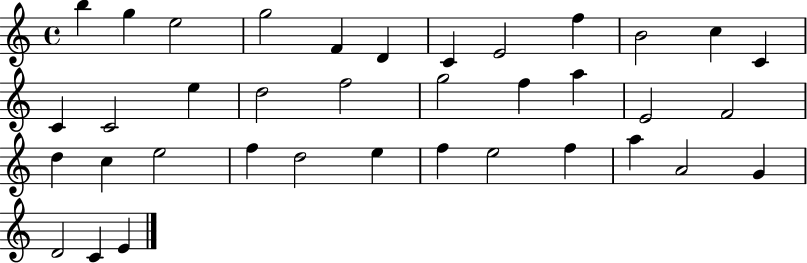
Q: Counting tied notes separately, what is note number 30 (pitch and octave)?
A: E5